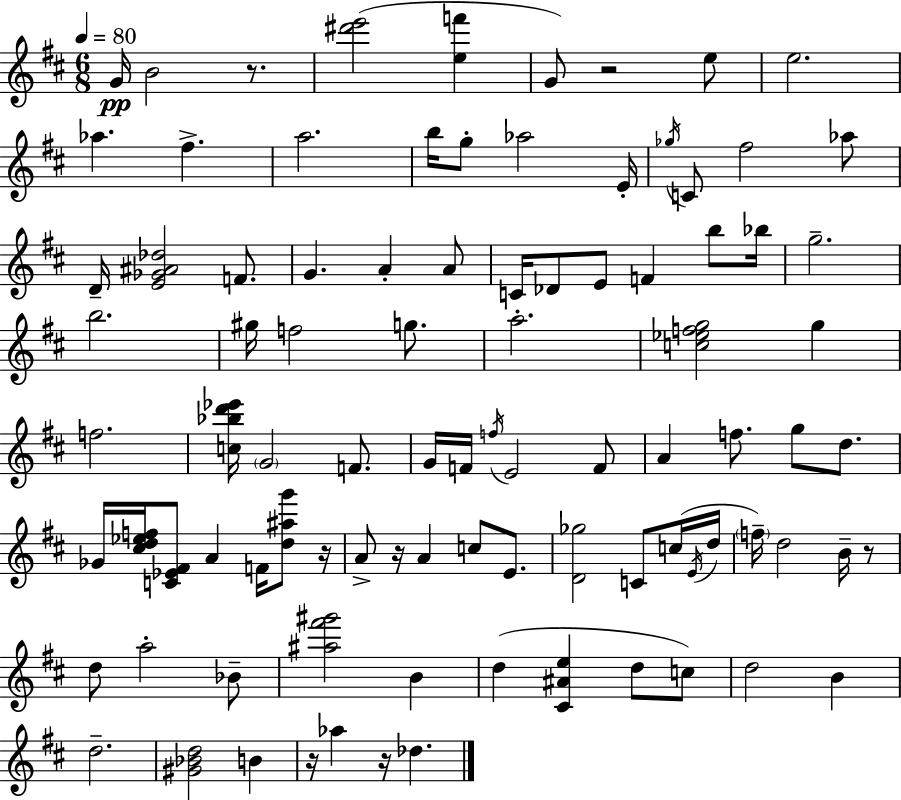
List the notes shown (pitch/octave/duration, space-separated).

G4/s B4/h R/e. [D#6,E6]/h [E5,F6]/q G4/e R/h E5/e E5/h. Ab5/q. F#5/q. A5/h. B5/s G5/e Ab5/h E4/s {Gb5/s} C4/e F#5/h Ab5/e D4/s [E4,Gb4,A#4,Db5]/h F4/e. G4/q. A4/q A4/e C4/s Db4/e E4/e F4/q B5/e Bb5/s G5/h. B5/h. G#5/s F5/h G5/e. A5/h. [C5,Eb5,F5,G5]/h G5/q F5/h. [C5,Bb5,D6,Eb6]/s G4/h F4/e. G4/s F4/s {F5/s} E4/h F4/e A4/q F5/e. G5/e D5/e. Gb4/s [C#5,D5,Eb5,F5]/s [C4,Eb4,F#4]/e A4/q F4/s [D5,A#5,G6]/e R/s A4/e R/s A4/q C5/e E4/e. [D4,Gb5]/h C4/e C5/s {E4/s} D5/s F5/s D5/h B4/s R/e D5/e A5/h Bb4/e [A#5,F#6,G#6]/h B4/q D5/q [C#4,A#4,E5]/q D5/e C5/e D5/h B4/q D5/h. [G#4,Bb4,D5]/h B4/q R/s Ab5/q R/s Db5/q.